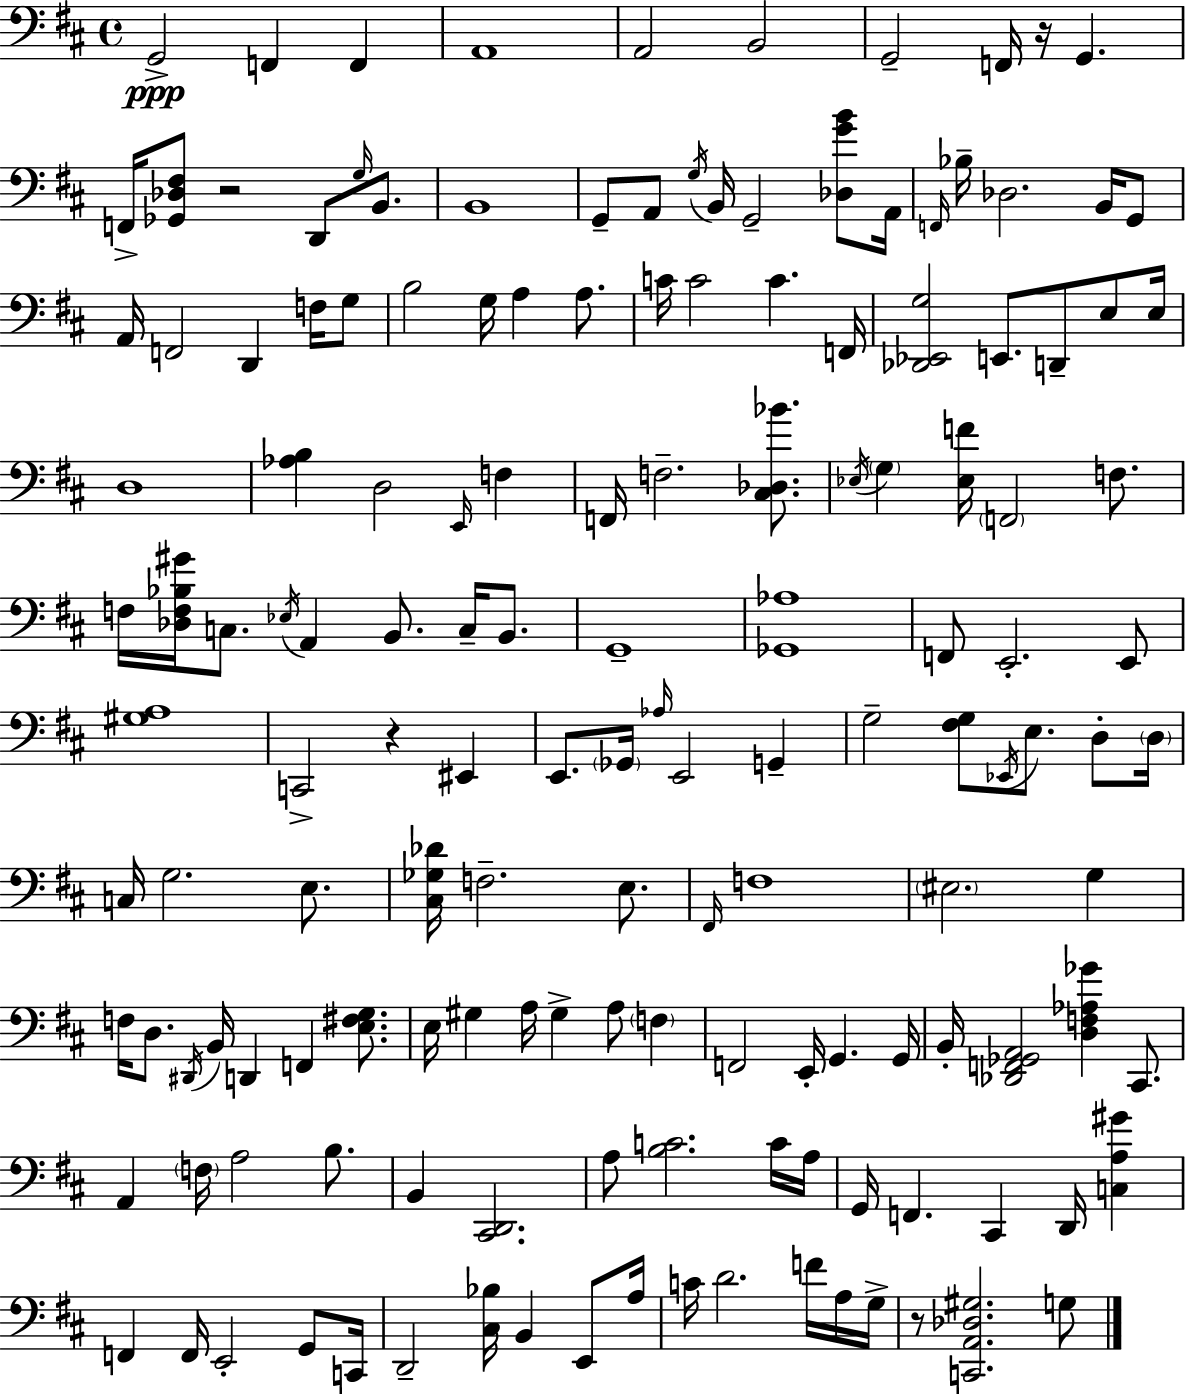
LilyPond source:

{
  \clef bass
  \time 4/4
  \defaultTimeSignature
  \key d \major
  g,2->\ppp f,4 f,4 | a,1 | a,2 b,2 | g,2-- f,16 r16 g,4. | \break f,16-> <ges, des fis>8 r2 d,8 \grace { g16 } b,8. | b,1 | g,8-- a,8 \acciaccatura { g16 } b,16 g,2-- <des g' b'>8 a,16 | \grace { f,16 } bes16-- des2. b,16 g,8 | \break a,16 f,2 d,4 f16 g8 | b2 g16 a4 a8. | c'16 c'2 c'4. f,16 | <des, ees, g>2 e,8. d,8-- e8 e16 | \break d1 | <aes b>4 d2 \grace { e,16 } f4 | f,16 f2.-- <cis des bes'>8. | \acciaccatura { ees16 } \parenthesize g4 <ees f'>16 \parenthesize f,2 f8. | \break f16 <des f bes gis'>16 c8. \acciaccatura { ees16 } a,4 b,8. c16-- b,8. | g,1-- | <ges, aes>1 | f,8 e,2.-. e,8 | \break <gis a>1 | c,2-> r4 eis,4 | e,8. \parenthesize ges,16 \grace { aes16 } e,2 g,4-- | g2-- <fis g>8 \acciaccatura { ees,16 } e8. d8-. \parenthesize d16 | \break c16 g2. e8. | <cis ges des'>16 f2.-- e8. | \grace { fis,16 } f1 | \parenthesize eis2. g4 | \break f16 d8. \acciaccatura { dis,16 } b,16 d,4 f,4 <e fis g>8. | e16 gis4 a16 gis4-> a8 \parenthesize f4 | f,2 e,16-. g,4. g,16 | b,16-. <des, f, ges, a,>2 <d f aes ges'>4 cis,8. | \break a,4 \parenthesize f16 a2 b8. | b,4 <cis, d,>2. | a8 <b c'>2. c'16 a16 | g,16 f,4. cis,4 d,16 <c a gis'>4 | \break f,4 f,16 e,2-. g,8 c,16 | d,2-- <cis bes>16 b,4 e,8 a16 | c'16 d'2. f'16 a16 g16-> | r8 <c, a, des gis>2. g8 | \break \bar "|."
}